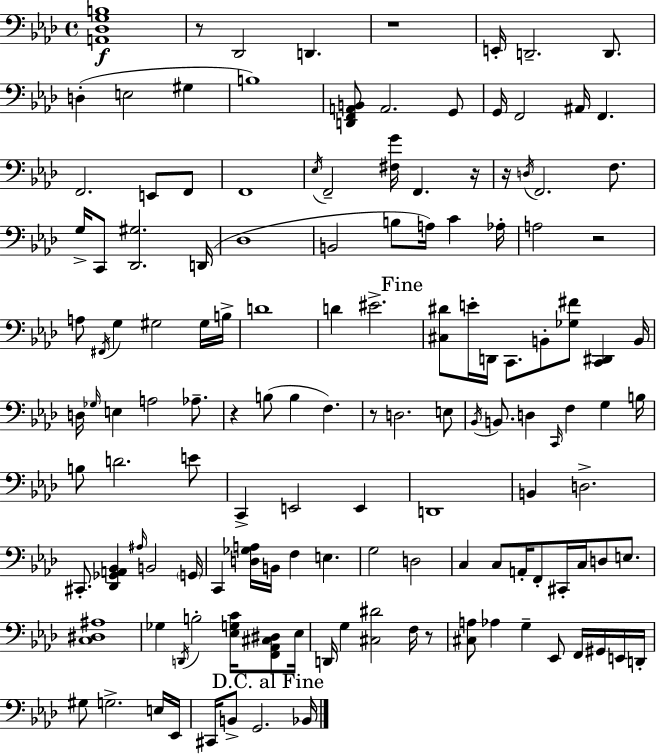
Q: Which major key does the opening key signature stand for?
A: Ab major